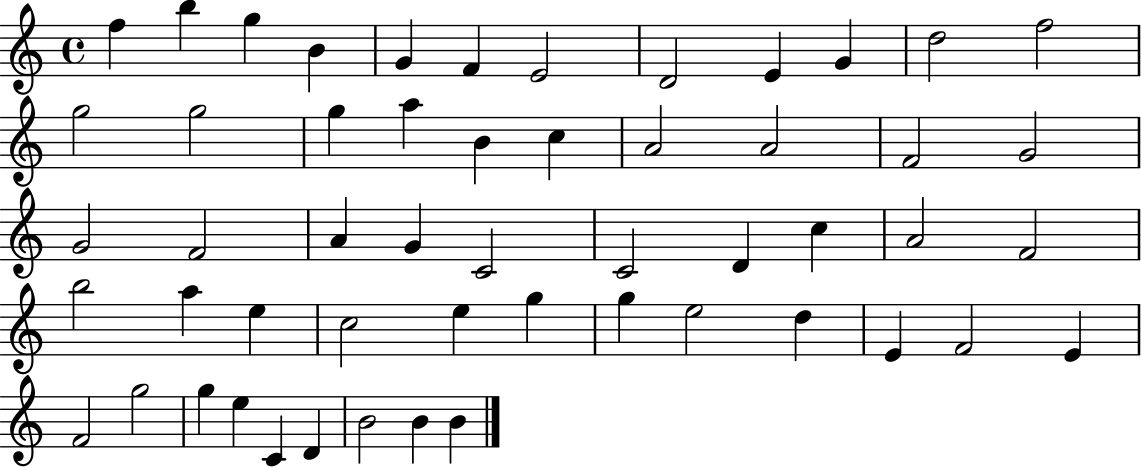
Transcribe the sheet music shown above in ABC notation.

X:1
T:
M:C
L:1/8
K:C
f2 b2 g2 B2 | G2 F2 E4 | D4 E2 G2 | d4 f4 |
g4 g4 | g2 a2 B2 c2 | A4 A4 | F4 G4 |
G4 F4 | A2 G2 C4 | C4 D2 c2 | A4 F4 |
b4 a2 e2 | c4 e2 g2 | g2 e4 d2 | E2 F4 E2 |
F4 g4 | g2 e2 C2 D2 | B4 B2 B2 |]